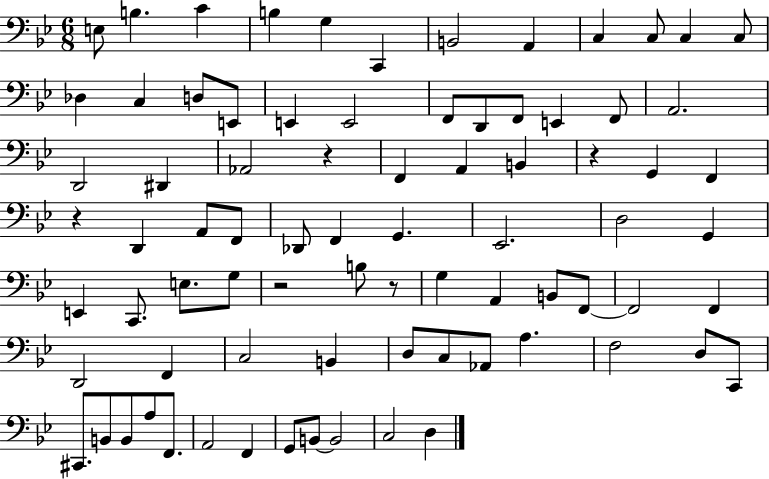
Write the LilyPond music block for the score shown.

{
  \clef bass
  \numericTimeSignature
  \time 6/8
  \key bes \major
  e8 b4. c'4 | b4 g4 c,4 | b,2 a,4 | c4 c8 c4 c8 | \break des4 c4 d8 e,8 | e,4 e,2 | f,8 d,8 f,8 e,4 f,8 | a,2. | \break d,2 dis,4 | aes,2 r4 | f,4 a,4 b,4 | r4 g,4 f,4 | \break r4 d,4 a,8 f,8 | des,8 f,4 g,4. | ees,2. | d2 g,4 | \break e,4 c,8. e8. g8 | r2 b8 r8 | g4 a,4 b,8 f,8~ | f,2 f,4 | \break d,2 f,4 | c2 b,4 | d8 c8 aes,8 a4. | f2 d8 c,8 | \break cis,8. b,8 b,8 a8 f,8. | a,2 f,4 | g,8 b,8~ b,2 | c2 d4 | \break \bar "|."
}